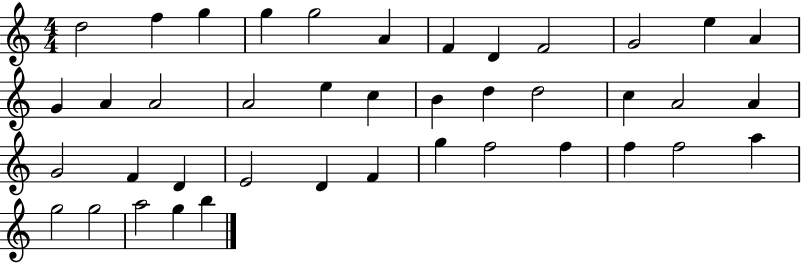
{
  \clef treble
  \numericTimeSignature
  \time 4/4
  \key c \major
  d''2 f''4 g''4 | g''4 g''2 a'4 | f'4 d'4 f'2 | g'2 e''4 a'4 | \break g'4 a'4 a'2 | a'2 e''4 c''4 | b'4 d''4 d''2 | c''4 a'2 a'4 | \break g'2 f'4 d'4 | e'2 d'4 f'4 | g''4 f''2 f''4 | f''4 f''2 a''4 | \break g''2 g''2 | a''2 g''4 b''4 | \bar "|."
}